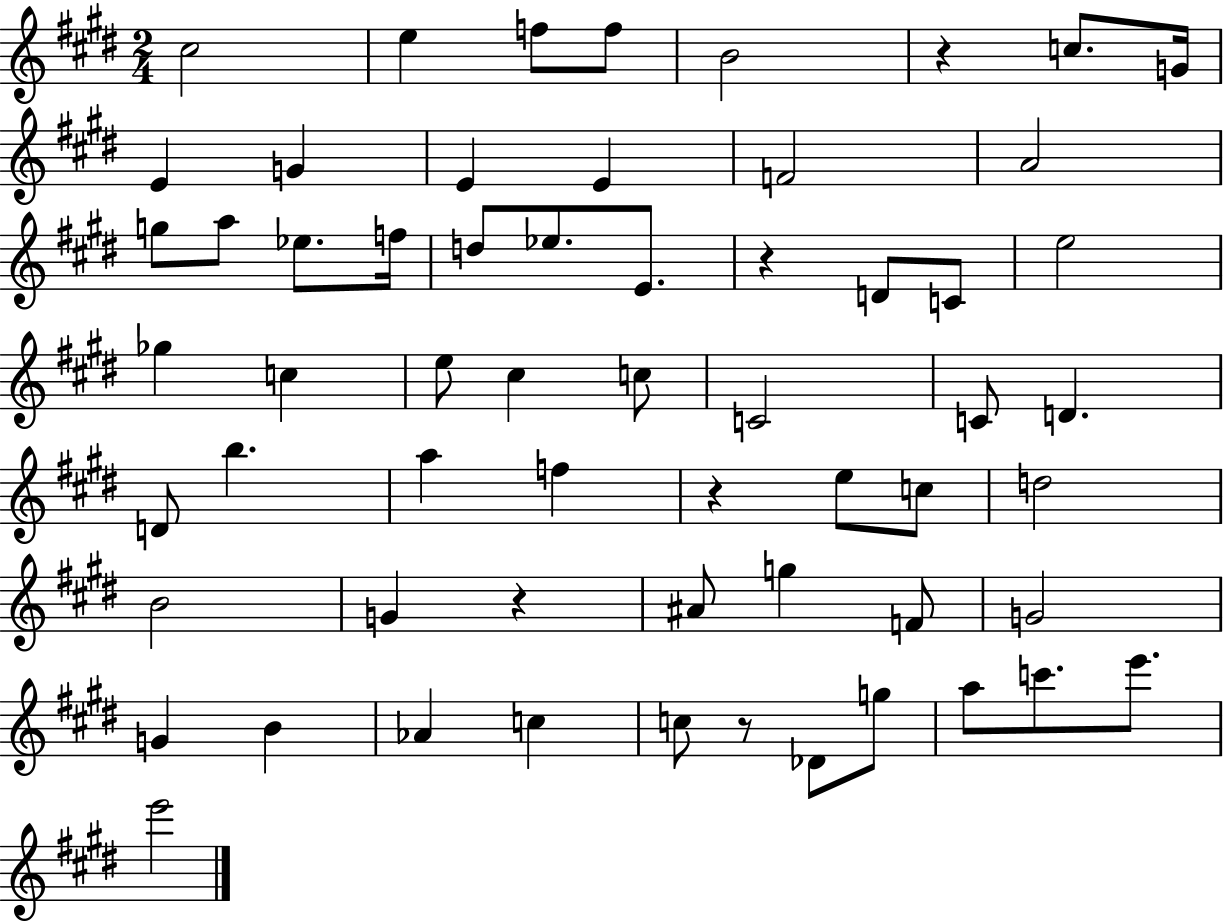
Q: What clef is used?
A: treble